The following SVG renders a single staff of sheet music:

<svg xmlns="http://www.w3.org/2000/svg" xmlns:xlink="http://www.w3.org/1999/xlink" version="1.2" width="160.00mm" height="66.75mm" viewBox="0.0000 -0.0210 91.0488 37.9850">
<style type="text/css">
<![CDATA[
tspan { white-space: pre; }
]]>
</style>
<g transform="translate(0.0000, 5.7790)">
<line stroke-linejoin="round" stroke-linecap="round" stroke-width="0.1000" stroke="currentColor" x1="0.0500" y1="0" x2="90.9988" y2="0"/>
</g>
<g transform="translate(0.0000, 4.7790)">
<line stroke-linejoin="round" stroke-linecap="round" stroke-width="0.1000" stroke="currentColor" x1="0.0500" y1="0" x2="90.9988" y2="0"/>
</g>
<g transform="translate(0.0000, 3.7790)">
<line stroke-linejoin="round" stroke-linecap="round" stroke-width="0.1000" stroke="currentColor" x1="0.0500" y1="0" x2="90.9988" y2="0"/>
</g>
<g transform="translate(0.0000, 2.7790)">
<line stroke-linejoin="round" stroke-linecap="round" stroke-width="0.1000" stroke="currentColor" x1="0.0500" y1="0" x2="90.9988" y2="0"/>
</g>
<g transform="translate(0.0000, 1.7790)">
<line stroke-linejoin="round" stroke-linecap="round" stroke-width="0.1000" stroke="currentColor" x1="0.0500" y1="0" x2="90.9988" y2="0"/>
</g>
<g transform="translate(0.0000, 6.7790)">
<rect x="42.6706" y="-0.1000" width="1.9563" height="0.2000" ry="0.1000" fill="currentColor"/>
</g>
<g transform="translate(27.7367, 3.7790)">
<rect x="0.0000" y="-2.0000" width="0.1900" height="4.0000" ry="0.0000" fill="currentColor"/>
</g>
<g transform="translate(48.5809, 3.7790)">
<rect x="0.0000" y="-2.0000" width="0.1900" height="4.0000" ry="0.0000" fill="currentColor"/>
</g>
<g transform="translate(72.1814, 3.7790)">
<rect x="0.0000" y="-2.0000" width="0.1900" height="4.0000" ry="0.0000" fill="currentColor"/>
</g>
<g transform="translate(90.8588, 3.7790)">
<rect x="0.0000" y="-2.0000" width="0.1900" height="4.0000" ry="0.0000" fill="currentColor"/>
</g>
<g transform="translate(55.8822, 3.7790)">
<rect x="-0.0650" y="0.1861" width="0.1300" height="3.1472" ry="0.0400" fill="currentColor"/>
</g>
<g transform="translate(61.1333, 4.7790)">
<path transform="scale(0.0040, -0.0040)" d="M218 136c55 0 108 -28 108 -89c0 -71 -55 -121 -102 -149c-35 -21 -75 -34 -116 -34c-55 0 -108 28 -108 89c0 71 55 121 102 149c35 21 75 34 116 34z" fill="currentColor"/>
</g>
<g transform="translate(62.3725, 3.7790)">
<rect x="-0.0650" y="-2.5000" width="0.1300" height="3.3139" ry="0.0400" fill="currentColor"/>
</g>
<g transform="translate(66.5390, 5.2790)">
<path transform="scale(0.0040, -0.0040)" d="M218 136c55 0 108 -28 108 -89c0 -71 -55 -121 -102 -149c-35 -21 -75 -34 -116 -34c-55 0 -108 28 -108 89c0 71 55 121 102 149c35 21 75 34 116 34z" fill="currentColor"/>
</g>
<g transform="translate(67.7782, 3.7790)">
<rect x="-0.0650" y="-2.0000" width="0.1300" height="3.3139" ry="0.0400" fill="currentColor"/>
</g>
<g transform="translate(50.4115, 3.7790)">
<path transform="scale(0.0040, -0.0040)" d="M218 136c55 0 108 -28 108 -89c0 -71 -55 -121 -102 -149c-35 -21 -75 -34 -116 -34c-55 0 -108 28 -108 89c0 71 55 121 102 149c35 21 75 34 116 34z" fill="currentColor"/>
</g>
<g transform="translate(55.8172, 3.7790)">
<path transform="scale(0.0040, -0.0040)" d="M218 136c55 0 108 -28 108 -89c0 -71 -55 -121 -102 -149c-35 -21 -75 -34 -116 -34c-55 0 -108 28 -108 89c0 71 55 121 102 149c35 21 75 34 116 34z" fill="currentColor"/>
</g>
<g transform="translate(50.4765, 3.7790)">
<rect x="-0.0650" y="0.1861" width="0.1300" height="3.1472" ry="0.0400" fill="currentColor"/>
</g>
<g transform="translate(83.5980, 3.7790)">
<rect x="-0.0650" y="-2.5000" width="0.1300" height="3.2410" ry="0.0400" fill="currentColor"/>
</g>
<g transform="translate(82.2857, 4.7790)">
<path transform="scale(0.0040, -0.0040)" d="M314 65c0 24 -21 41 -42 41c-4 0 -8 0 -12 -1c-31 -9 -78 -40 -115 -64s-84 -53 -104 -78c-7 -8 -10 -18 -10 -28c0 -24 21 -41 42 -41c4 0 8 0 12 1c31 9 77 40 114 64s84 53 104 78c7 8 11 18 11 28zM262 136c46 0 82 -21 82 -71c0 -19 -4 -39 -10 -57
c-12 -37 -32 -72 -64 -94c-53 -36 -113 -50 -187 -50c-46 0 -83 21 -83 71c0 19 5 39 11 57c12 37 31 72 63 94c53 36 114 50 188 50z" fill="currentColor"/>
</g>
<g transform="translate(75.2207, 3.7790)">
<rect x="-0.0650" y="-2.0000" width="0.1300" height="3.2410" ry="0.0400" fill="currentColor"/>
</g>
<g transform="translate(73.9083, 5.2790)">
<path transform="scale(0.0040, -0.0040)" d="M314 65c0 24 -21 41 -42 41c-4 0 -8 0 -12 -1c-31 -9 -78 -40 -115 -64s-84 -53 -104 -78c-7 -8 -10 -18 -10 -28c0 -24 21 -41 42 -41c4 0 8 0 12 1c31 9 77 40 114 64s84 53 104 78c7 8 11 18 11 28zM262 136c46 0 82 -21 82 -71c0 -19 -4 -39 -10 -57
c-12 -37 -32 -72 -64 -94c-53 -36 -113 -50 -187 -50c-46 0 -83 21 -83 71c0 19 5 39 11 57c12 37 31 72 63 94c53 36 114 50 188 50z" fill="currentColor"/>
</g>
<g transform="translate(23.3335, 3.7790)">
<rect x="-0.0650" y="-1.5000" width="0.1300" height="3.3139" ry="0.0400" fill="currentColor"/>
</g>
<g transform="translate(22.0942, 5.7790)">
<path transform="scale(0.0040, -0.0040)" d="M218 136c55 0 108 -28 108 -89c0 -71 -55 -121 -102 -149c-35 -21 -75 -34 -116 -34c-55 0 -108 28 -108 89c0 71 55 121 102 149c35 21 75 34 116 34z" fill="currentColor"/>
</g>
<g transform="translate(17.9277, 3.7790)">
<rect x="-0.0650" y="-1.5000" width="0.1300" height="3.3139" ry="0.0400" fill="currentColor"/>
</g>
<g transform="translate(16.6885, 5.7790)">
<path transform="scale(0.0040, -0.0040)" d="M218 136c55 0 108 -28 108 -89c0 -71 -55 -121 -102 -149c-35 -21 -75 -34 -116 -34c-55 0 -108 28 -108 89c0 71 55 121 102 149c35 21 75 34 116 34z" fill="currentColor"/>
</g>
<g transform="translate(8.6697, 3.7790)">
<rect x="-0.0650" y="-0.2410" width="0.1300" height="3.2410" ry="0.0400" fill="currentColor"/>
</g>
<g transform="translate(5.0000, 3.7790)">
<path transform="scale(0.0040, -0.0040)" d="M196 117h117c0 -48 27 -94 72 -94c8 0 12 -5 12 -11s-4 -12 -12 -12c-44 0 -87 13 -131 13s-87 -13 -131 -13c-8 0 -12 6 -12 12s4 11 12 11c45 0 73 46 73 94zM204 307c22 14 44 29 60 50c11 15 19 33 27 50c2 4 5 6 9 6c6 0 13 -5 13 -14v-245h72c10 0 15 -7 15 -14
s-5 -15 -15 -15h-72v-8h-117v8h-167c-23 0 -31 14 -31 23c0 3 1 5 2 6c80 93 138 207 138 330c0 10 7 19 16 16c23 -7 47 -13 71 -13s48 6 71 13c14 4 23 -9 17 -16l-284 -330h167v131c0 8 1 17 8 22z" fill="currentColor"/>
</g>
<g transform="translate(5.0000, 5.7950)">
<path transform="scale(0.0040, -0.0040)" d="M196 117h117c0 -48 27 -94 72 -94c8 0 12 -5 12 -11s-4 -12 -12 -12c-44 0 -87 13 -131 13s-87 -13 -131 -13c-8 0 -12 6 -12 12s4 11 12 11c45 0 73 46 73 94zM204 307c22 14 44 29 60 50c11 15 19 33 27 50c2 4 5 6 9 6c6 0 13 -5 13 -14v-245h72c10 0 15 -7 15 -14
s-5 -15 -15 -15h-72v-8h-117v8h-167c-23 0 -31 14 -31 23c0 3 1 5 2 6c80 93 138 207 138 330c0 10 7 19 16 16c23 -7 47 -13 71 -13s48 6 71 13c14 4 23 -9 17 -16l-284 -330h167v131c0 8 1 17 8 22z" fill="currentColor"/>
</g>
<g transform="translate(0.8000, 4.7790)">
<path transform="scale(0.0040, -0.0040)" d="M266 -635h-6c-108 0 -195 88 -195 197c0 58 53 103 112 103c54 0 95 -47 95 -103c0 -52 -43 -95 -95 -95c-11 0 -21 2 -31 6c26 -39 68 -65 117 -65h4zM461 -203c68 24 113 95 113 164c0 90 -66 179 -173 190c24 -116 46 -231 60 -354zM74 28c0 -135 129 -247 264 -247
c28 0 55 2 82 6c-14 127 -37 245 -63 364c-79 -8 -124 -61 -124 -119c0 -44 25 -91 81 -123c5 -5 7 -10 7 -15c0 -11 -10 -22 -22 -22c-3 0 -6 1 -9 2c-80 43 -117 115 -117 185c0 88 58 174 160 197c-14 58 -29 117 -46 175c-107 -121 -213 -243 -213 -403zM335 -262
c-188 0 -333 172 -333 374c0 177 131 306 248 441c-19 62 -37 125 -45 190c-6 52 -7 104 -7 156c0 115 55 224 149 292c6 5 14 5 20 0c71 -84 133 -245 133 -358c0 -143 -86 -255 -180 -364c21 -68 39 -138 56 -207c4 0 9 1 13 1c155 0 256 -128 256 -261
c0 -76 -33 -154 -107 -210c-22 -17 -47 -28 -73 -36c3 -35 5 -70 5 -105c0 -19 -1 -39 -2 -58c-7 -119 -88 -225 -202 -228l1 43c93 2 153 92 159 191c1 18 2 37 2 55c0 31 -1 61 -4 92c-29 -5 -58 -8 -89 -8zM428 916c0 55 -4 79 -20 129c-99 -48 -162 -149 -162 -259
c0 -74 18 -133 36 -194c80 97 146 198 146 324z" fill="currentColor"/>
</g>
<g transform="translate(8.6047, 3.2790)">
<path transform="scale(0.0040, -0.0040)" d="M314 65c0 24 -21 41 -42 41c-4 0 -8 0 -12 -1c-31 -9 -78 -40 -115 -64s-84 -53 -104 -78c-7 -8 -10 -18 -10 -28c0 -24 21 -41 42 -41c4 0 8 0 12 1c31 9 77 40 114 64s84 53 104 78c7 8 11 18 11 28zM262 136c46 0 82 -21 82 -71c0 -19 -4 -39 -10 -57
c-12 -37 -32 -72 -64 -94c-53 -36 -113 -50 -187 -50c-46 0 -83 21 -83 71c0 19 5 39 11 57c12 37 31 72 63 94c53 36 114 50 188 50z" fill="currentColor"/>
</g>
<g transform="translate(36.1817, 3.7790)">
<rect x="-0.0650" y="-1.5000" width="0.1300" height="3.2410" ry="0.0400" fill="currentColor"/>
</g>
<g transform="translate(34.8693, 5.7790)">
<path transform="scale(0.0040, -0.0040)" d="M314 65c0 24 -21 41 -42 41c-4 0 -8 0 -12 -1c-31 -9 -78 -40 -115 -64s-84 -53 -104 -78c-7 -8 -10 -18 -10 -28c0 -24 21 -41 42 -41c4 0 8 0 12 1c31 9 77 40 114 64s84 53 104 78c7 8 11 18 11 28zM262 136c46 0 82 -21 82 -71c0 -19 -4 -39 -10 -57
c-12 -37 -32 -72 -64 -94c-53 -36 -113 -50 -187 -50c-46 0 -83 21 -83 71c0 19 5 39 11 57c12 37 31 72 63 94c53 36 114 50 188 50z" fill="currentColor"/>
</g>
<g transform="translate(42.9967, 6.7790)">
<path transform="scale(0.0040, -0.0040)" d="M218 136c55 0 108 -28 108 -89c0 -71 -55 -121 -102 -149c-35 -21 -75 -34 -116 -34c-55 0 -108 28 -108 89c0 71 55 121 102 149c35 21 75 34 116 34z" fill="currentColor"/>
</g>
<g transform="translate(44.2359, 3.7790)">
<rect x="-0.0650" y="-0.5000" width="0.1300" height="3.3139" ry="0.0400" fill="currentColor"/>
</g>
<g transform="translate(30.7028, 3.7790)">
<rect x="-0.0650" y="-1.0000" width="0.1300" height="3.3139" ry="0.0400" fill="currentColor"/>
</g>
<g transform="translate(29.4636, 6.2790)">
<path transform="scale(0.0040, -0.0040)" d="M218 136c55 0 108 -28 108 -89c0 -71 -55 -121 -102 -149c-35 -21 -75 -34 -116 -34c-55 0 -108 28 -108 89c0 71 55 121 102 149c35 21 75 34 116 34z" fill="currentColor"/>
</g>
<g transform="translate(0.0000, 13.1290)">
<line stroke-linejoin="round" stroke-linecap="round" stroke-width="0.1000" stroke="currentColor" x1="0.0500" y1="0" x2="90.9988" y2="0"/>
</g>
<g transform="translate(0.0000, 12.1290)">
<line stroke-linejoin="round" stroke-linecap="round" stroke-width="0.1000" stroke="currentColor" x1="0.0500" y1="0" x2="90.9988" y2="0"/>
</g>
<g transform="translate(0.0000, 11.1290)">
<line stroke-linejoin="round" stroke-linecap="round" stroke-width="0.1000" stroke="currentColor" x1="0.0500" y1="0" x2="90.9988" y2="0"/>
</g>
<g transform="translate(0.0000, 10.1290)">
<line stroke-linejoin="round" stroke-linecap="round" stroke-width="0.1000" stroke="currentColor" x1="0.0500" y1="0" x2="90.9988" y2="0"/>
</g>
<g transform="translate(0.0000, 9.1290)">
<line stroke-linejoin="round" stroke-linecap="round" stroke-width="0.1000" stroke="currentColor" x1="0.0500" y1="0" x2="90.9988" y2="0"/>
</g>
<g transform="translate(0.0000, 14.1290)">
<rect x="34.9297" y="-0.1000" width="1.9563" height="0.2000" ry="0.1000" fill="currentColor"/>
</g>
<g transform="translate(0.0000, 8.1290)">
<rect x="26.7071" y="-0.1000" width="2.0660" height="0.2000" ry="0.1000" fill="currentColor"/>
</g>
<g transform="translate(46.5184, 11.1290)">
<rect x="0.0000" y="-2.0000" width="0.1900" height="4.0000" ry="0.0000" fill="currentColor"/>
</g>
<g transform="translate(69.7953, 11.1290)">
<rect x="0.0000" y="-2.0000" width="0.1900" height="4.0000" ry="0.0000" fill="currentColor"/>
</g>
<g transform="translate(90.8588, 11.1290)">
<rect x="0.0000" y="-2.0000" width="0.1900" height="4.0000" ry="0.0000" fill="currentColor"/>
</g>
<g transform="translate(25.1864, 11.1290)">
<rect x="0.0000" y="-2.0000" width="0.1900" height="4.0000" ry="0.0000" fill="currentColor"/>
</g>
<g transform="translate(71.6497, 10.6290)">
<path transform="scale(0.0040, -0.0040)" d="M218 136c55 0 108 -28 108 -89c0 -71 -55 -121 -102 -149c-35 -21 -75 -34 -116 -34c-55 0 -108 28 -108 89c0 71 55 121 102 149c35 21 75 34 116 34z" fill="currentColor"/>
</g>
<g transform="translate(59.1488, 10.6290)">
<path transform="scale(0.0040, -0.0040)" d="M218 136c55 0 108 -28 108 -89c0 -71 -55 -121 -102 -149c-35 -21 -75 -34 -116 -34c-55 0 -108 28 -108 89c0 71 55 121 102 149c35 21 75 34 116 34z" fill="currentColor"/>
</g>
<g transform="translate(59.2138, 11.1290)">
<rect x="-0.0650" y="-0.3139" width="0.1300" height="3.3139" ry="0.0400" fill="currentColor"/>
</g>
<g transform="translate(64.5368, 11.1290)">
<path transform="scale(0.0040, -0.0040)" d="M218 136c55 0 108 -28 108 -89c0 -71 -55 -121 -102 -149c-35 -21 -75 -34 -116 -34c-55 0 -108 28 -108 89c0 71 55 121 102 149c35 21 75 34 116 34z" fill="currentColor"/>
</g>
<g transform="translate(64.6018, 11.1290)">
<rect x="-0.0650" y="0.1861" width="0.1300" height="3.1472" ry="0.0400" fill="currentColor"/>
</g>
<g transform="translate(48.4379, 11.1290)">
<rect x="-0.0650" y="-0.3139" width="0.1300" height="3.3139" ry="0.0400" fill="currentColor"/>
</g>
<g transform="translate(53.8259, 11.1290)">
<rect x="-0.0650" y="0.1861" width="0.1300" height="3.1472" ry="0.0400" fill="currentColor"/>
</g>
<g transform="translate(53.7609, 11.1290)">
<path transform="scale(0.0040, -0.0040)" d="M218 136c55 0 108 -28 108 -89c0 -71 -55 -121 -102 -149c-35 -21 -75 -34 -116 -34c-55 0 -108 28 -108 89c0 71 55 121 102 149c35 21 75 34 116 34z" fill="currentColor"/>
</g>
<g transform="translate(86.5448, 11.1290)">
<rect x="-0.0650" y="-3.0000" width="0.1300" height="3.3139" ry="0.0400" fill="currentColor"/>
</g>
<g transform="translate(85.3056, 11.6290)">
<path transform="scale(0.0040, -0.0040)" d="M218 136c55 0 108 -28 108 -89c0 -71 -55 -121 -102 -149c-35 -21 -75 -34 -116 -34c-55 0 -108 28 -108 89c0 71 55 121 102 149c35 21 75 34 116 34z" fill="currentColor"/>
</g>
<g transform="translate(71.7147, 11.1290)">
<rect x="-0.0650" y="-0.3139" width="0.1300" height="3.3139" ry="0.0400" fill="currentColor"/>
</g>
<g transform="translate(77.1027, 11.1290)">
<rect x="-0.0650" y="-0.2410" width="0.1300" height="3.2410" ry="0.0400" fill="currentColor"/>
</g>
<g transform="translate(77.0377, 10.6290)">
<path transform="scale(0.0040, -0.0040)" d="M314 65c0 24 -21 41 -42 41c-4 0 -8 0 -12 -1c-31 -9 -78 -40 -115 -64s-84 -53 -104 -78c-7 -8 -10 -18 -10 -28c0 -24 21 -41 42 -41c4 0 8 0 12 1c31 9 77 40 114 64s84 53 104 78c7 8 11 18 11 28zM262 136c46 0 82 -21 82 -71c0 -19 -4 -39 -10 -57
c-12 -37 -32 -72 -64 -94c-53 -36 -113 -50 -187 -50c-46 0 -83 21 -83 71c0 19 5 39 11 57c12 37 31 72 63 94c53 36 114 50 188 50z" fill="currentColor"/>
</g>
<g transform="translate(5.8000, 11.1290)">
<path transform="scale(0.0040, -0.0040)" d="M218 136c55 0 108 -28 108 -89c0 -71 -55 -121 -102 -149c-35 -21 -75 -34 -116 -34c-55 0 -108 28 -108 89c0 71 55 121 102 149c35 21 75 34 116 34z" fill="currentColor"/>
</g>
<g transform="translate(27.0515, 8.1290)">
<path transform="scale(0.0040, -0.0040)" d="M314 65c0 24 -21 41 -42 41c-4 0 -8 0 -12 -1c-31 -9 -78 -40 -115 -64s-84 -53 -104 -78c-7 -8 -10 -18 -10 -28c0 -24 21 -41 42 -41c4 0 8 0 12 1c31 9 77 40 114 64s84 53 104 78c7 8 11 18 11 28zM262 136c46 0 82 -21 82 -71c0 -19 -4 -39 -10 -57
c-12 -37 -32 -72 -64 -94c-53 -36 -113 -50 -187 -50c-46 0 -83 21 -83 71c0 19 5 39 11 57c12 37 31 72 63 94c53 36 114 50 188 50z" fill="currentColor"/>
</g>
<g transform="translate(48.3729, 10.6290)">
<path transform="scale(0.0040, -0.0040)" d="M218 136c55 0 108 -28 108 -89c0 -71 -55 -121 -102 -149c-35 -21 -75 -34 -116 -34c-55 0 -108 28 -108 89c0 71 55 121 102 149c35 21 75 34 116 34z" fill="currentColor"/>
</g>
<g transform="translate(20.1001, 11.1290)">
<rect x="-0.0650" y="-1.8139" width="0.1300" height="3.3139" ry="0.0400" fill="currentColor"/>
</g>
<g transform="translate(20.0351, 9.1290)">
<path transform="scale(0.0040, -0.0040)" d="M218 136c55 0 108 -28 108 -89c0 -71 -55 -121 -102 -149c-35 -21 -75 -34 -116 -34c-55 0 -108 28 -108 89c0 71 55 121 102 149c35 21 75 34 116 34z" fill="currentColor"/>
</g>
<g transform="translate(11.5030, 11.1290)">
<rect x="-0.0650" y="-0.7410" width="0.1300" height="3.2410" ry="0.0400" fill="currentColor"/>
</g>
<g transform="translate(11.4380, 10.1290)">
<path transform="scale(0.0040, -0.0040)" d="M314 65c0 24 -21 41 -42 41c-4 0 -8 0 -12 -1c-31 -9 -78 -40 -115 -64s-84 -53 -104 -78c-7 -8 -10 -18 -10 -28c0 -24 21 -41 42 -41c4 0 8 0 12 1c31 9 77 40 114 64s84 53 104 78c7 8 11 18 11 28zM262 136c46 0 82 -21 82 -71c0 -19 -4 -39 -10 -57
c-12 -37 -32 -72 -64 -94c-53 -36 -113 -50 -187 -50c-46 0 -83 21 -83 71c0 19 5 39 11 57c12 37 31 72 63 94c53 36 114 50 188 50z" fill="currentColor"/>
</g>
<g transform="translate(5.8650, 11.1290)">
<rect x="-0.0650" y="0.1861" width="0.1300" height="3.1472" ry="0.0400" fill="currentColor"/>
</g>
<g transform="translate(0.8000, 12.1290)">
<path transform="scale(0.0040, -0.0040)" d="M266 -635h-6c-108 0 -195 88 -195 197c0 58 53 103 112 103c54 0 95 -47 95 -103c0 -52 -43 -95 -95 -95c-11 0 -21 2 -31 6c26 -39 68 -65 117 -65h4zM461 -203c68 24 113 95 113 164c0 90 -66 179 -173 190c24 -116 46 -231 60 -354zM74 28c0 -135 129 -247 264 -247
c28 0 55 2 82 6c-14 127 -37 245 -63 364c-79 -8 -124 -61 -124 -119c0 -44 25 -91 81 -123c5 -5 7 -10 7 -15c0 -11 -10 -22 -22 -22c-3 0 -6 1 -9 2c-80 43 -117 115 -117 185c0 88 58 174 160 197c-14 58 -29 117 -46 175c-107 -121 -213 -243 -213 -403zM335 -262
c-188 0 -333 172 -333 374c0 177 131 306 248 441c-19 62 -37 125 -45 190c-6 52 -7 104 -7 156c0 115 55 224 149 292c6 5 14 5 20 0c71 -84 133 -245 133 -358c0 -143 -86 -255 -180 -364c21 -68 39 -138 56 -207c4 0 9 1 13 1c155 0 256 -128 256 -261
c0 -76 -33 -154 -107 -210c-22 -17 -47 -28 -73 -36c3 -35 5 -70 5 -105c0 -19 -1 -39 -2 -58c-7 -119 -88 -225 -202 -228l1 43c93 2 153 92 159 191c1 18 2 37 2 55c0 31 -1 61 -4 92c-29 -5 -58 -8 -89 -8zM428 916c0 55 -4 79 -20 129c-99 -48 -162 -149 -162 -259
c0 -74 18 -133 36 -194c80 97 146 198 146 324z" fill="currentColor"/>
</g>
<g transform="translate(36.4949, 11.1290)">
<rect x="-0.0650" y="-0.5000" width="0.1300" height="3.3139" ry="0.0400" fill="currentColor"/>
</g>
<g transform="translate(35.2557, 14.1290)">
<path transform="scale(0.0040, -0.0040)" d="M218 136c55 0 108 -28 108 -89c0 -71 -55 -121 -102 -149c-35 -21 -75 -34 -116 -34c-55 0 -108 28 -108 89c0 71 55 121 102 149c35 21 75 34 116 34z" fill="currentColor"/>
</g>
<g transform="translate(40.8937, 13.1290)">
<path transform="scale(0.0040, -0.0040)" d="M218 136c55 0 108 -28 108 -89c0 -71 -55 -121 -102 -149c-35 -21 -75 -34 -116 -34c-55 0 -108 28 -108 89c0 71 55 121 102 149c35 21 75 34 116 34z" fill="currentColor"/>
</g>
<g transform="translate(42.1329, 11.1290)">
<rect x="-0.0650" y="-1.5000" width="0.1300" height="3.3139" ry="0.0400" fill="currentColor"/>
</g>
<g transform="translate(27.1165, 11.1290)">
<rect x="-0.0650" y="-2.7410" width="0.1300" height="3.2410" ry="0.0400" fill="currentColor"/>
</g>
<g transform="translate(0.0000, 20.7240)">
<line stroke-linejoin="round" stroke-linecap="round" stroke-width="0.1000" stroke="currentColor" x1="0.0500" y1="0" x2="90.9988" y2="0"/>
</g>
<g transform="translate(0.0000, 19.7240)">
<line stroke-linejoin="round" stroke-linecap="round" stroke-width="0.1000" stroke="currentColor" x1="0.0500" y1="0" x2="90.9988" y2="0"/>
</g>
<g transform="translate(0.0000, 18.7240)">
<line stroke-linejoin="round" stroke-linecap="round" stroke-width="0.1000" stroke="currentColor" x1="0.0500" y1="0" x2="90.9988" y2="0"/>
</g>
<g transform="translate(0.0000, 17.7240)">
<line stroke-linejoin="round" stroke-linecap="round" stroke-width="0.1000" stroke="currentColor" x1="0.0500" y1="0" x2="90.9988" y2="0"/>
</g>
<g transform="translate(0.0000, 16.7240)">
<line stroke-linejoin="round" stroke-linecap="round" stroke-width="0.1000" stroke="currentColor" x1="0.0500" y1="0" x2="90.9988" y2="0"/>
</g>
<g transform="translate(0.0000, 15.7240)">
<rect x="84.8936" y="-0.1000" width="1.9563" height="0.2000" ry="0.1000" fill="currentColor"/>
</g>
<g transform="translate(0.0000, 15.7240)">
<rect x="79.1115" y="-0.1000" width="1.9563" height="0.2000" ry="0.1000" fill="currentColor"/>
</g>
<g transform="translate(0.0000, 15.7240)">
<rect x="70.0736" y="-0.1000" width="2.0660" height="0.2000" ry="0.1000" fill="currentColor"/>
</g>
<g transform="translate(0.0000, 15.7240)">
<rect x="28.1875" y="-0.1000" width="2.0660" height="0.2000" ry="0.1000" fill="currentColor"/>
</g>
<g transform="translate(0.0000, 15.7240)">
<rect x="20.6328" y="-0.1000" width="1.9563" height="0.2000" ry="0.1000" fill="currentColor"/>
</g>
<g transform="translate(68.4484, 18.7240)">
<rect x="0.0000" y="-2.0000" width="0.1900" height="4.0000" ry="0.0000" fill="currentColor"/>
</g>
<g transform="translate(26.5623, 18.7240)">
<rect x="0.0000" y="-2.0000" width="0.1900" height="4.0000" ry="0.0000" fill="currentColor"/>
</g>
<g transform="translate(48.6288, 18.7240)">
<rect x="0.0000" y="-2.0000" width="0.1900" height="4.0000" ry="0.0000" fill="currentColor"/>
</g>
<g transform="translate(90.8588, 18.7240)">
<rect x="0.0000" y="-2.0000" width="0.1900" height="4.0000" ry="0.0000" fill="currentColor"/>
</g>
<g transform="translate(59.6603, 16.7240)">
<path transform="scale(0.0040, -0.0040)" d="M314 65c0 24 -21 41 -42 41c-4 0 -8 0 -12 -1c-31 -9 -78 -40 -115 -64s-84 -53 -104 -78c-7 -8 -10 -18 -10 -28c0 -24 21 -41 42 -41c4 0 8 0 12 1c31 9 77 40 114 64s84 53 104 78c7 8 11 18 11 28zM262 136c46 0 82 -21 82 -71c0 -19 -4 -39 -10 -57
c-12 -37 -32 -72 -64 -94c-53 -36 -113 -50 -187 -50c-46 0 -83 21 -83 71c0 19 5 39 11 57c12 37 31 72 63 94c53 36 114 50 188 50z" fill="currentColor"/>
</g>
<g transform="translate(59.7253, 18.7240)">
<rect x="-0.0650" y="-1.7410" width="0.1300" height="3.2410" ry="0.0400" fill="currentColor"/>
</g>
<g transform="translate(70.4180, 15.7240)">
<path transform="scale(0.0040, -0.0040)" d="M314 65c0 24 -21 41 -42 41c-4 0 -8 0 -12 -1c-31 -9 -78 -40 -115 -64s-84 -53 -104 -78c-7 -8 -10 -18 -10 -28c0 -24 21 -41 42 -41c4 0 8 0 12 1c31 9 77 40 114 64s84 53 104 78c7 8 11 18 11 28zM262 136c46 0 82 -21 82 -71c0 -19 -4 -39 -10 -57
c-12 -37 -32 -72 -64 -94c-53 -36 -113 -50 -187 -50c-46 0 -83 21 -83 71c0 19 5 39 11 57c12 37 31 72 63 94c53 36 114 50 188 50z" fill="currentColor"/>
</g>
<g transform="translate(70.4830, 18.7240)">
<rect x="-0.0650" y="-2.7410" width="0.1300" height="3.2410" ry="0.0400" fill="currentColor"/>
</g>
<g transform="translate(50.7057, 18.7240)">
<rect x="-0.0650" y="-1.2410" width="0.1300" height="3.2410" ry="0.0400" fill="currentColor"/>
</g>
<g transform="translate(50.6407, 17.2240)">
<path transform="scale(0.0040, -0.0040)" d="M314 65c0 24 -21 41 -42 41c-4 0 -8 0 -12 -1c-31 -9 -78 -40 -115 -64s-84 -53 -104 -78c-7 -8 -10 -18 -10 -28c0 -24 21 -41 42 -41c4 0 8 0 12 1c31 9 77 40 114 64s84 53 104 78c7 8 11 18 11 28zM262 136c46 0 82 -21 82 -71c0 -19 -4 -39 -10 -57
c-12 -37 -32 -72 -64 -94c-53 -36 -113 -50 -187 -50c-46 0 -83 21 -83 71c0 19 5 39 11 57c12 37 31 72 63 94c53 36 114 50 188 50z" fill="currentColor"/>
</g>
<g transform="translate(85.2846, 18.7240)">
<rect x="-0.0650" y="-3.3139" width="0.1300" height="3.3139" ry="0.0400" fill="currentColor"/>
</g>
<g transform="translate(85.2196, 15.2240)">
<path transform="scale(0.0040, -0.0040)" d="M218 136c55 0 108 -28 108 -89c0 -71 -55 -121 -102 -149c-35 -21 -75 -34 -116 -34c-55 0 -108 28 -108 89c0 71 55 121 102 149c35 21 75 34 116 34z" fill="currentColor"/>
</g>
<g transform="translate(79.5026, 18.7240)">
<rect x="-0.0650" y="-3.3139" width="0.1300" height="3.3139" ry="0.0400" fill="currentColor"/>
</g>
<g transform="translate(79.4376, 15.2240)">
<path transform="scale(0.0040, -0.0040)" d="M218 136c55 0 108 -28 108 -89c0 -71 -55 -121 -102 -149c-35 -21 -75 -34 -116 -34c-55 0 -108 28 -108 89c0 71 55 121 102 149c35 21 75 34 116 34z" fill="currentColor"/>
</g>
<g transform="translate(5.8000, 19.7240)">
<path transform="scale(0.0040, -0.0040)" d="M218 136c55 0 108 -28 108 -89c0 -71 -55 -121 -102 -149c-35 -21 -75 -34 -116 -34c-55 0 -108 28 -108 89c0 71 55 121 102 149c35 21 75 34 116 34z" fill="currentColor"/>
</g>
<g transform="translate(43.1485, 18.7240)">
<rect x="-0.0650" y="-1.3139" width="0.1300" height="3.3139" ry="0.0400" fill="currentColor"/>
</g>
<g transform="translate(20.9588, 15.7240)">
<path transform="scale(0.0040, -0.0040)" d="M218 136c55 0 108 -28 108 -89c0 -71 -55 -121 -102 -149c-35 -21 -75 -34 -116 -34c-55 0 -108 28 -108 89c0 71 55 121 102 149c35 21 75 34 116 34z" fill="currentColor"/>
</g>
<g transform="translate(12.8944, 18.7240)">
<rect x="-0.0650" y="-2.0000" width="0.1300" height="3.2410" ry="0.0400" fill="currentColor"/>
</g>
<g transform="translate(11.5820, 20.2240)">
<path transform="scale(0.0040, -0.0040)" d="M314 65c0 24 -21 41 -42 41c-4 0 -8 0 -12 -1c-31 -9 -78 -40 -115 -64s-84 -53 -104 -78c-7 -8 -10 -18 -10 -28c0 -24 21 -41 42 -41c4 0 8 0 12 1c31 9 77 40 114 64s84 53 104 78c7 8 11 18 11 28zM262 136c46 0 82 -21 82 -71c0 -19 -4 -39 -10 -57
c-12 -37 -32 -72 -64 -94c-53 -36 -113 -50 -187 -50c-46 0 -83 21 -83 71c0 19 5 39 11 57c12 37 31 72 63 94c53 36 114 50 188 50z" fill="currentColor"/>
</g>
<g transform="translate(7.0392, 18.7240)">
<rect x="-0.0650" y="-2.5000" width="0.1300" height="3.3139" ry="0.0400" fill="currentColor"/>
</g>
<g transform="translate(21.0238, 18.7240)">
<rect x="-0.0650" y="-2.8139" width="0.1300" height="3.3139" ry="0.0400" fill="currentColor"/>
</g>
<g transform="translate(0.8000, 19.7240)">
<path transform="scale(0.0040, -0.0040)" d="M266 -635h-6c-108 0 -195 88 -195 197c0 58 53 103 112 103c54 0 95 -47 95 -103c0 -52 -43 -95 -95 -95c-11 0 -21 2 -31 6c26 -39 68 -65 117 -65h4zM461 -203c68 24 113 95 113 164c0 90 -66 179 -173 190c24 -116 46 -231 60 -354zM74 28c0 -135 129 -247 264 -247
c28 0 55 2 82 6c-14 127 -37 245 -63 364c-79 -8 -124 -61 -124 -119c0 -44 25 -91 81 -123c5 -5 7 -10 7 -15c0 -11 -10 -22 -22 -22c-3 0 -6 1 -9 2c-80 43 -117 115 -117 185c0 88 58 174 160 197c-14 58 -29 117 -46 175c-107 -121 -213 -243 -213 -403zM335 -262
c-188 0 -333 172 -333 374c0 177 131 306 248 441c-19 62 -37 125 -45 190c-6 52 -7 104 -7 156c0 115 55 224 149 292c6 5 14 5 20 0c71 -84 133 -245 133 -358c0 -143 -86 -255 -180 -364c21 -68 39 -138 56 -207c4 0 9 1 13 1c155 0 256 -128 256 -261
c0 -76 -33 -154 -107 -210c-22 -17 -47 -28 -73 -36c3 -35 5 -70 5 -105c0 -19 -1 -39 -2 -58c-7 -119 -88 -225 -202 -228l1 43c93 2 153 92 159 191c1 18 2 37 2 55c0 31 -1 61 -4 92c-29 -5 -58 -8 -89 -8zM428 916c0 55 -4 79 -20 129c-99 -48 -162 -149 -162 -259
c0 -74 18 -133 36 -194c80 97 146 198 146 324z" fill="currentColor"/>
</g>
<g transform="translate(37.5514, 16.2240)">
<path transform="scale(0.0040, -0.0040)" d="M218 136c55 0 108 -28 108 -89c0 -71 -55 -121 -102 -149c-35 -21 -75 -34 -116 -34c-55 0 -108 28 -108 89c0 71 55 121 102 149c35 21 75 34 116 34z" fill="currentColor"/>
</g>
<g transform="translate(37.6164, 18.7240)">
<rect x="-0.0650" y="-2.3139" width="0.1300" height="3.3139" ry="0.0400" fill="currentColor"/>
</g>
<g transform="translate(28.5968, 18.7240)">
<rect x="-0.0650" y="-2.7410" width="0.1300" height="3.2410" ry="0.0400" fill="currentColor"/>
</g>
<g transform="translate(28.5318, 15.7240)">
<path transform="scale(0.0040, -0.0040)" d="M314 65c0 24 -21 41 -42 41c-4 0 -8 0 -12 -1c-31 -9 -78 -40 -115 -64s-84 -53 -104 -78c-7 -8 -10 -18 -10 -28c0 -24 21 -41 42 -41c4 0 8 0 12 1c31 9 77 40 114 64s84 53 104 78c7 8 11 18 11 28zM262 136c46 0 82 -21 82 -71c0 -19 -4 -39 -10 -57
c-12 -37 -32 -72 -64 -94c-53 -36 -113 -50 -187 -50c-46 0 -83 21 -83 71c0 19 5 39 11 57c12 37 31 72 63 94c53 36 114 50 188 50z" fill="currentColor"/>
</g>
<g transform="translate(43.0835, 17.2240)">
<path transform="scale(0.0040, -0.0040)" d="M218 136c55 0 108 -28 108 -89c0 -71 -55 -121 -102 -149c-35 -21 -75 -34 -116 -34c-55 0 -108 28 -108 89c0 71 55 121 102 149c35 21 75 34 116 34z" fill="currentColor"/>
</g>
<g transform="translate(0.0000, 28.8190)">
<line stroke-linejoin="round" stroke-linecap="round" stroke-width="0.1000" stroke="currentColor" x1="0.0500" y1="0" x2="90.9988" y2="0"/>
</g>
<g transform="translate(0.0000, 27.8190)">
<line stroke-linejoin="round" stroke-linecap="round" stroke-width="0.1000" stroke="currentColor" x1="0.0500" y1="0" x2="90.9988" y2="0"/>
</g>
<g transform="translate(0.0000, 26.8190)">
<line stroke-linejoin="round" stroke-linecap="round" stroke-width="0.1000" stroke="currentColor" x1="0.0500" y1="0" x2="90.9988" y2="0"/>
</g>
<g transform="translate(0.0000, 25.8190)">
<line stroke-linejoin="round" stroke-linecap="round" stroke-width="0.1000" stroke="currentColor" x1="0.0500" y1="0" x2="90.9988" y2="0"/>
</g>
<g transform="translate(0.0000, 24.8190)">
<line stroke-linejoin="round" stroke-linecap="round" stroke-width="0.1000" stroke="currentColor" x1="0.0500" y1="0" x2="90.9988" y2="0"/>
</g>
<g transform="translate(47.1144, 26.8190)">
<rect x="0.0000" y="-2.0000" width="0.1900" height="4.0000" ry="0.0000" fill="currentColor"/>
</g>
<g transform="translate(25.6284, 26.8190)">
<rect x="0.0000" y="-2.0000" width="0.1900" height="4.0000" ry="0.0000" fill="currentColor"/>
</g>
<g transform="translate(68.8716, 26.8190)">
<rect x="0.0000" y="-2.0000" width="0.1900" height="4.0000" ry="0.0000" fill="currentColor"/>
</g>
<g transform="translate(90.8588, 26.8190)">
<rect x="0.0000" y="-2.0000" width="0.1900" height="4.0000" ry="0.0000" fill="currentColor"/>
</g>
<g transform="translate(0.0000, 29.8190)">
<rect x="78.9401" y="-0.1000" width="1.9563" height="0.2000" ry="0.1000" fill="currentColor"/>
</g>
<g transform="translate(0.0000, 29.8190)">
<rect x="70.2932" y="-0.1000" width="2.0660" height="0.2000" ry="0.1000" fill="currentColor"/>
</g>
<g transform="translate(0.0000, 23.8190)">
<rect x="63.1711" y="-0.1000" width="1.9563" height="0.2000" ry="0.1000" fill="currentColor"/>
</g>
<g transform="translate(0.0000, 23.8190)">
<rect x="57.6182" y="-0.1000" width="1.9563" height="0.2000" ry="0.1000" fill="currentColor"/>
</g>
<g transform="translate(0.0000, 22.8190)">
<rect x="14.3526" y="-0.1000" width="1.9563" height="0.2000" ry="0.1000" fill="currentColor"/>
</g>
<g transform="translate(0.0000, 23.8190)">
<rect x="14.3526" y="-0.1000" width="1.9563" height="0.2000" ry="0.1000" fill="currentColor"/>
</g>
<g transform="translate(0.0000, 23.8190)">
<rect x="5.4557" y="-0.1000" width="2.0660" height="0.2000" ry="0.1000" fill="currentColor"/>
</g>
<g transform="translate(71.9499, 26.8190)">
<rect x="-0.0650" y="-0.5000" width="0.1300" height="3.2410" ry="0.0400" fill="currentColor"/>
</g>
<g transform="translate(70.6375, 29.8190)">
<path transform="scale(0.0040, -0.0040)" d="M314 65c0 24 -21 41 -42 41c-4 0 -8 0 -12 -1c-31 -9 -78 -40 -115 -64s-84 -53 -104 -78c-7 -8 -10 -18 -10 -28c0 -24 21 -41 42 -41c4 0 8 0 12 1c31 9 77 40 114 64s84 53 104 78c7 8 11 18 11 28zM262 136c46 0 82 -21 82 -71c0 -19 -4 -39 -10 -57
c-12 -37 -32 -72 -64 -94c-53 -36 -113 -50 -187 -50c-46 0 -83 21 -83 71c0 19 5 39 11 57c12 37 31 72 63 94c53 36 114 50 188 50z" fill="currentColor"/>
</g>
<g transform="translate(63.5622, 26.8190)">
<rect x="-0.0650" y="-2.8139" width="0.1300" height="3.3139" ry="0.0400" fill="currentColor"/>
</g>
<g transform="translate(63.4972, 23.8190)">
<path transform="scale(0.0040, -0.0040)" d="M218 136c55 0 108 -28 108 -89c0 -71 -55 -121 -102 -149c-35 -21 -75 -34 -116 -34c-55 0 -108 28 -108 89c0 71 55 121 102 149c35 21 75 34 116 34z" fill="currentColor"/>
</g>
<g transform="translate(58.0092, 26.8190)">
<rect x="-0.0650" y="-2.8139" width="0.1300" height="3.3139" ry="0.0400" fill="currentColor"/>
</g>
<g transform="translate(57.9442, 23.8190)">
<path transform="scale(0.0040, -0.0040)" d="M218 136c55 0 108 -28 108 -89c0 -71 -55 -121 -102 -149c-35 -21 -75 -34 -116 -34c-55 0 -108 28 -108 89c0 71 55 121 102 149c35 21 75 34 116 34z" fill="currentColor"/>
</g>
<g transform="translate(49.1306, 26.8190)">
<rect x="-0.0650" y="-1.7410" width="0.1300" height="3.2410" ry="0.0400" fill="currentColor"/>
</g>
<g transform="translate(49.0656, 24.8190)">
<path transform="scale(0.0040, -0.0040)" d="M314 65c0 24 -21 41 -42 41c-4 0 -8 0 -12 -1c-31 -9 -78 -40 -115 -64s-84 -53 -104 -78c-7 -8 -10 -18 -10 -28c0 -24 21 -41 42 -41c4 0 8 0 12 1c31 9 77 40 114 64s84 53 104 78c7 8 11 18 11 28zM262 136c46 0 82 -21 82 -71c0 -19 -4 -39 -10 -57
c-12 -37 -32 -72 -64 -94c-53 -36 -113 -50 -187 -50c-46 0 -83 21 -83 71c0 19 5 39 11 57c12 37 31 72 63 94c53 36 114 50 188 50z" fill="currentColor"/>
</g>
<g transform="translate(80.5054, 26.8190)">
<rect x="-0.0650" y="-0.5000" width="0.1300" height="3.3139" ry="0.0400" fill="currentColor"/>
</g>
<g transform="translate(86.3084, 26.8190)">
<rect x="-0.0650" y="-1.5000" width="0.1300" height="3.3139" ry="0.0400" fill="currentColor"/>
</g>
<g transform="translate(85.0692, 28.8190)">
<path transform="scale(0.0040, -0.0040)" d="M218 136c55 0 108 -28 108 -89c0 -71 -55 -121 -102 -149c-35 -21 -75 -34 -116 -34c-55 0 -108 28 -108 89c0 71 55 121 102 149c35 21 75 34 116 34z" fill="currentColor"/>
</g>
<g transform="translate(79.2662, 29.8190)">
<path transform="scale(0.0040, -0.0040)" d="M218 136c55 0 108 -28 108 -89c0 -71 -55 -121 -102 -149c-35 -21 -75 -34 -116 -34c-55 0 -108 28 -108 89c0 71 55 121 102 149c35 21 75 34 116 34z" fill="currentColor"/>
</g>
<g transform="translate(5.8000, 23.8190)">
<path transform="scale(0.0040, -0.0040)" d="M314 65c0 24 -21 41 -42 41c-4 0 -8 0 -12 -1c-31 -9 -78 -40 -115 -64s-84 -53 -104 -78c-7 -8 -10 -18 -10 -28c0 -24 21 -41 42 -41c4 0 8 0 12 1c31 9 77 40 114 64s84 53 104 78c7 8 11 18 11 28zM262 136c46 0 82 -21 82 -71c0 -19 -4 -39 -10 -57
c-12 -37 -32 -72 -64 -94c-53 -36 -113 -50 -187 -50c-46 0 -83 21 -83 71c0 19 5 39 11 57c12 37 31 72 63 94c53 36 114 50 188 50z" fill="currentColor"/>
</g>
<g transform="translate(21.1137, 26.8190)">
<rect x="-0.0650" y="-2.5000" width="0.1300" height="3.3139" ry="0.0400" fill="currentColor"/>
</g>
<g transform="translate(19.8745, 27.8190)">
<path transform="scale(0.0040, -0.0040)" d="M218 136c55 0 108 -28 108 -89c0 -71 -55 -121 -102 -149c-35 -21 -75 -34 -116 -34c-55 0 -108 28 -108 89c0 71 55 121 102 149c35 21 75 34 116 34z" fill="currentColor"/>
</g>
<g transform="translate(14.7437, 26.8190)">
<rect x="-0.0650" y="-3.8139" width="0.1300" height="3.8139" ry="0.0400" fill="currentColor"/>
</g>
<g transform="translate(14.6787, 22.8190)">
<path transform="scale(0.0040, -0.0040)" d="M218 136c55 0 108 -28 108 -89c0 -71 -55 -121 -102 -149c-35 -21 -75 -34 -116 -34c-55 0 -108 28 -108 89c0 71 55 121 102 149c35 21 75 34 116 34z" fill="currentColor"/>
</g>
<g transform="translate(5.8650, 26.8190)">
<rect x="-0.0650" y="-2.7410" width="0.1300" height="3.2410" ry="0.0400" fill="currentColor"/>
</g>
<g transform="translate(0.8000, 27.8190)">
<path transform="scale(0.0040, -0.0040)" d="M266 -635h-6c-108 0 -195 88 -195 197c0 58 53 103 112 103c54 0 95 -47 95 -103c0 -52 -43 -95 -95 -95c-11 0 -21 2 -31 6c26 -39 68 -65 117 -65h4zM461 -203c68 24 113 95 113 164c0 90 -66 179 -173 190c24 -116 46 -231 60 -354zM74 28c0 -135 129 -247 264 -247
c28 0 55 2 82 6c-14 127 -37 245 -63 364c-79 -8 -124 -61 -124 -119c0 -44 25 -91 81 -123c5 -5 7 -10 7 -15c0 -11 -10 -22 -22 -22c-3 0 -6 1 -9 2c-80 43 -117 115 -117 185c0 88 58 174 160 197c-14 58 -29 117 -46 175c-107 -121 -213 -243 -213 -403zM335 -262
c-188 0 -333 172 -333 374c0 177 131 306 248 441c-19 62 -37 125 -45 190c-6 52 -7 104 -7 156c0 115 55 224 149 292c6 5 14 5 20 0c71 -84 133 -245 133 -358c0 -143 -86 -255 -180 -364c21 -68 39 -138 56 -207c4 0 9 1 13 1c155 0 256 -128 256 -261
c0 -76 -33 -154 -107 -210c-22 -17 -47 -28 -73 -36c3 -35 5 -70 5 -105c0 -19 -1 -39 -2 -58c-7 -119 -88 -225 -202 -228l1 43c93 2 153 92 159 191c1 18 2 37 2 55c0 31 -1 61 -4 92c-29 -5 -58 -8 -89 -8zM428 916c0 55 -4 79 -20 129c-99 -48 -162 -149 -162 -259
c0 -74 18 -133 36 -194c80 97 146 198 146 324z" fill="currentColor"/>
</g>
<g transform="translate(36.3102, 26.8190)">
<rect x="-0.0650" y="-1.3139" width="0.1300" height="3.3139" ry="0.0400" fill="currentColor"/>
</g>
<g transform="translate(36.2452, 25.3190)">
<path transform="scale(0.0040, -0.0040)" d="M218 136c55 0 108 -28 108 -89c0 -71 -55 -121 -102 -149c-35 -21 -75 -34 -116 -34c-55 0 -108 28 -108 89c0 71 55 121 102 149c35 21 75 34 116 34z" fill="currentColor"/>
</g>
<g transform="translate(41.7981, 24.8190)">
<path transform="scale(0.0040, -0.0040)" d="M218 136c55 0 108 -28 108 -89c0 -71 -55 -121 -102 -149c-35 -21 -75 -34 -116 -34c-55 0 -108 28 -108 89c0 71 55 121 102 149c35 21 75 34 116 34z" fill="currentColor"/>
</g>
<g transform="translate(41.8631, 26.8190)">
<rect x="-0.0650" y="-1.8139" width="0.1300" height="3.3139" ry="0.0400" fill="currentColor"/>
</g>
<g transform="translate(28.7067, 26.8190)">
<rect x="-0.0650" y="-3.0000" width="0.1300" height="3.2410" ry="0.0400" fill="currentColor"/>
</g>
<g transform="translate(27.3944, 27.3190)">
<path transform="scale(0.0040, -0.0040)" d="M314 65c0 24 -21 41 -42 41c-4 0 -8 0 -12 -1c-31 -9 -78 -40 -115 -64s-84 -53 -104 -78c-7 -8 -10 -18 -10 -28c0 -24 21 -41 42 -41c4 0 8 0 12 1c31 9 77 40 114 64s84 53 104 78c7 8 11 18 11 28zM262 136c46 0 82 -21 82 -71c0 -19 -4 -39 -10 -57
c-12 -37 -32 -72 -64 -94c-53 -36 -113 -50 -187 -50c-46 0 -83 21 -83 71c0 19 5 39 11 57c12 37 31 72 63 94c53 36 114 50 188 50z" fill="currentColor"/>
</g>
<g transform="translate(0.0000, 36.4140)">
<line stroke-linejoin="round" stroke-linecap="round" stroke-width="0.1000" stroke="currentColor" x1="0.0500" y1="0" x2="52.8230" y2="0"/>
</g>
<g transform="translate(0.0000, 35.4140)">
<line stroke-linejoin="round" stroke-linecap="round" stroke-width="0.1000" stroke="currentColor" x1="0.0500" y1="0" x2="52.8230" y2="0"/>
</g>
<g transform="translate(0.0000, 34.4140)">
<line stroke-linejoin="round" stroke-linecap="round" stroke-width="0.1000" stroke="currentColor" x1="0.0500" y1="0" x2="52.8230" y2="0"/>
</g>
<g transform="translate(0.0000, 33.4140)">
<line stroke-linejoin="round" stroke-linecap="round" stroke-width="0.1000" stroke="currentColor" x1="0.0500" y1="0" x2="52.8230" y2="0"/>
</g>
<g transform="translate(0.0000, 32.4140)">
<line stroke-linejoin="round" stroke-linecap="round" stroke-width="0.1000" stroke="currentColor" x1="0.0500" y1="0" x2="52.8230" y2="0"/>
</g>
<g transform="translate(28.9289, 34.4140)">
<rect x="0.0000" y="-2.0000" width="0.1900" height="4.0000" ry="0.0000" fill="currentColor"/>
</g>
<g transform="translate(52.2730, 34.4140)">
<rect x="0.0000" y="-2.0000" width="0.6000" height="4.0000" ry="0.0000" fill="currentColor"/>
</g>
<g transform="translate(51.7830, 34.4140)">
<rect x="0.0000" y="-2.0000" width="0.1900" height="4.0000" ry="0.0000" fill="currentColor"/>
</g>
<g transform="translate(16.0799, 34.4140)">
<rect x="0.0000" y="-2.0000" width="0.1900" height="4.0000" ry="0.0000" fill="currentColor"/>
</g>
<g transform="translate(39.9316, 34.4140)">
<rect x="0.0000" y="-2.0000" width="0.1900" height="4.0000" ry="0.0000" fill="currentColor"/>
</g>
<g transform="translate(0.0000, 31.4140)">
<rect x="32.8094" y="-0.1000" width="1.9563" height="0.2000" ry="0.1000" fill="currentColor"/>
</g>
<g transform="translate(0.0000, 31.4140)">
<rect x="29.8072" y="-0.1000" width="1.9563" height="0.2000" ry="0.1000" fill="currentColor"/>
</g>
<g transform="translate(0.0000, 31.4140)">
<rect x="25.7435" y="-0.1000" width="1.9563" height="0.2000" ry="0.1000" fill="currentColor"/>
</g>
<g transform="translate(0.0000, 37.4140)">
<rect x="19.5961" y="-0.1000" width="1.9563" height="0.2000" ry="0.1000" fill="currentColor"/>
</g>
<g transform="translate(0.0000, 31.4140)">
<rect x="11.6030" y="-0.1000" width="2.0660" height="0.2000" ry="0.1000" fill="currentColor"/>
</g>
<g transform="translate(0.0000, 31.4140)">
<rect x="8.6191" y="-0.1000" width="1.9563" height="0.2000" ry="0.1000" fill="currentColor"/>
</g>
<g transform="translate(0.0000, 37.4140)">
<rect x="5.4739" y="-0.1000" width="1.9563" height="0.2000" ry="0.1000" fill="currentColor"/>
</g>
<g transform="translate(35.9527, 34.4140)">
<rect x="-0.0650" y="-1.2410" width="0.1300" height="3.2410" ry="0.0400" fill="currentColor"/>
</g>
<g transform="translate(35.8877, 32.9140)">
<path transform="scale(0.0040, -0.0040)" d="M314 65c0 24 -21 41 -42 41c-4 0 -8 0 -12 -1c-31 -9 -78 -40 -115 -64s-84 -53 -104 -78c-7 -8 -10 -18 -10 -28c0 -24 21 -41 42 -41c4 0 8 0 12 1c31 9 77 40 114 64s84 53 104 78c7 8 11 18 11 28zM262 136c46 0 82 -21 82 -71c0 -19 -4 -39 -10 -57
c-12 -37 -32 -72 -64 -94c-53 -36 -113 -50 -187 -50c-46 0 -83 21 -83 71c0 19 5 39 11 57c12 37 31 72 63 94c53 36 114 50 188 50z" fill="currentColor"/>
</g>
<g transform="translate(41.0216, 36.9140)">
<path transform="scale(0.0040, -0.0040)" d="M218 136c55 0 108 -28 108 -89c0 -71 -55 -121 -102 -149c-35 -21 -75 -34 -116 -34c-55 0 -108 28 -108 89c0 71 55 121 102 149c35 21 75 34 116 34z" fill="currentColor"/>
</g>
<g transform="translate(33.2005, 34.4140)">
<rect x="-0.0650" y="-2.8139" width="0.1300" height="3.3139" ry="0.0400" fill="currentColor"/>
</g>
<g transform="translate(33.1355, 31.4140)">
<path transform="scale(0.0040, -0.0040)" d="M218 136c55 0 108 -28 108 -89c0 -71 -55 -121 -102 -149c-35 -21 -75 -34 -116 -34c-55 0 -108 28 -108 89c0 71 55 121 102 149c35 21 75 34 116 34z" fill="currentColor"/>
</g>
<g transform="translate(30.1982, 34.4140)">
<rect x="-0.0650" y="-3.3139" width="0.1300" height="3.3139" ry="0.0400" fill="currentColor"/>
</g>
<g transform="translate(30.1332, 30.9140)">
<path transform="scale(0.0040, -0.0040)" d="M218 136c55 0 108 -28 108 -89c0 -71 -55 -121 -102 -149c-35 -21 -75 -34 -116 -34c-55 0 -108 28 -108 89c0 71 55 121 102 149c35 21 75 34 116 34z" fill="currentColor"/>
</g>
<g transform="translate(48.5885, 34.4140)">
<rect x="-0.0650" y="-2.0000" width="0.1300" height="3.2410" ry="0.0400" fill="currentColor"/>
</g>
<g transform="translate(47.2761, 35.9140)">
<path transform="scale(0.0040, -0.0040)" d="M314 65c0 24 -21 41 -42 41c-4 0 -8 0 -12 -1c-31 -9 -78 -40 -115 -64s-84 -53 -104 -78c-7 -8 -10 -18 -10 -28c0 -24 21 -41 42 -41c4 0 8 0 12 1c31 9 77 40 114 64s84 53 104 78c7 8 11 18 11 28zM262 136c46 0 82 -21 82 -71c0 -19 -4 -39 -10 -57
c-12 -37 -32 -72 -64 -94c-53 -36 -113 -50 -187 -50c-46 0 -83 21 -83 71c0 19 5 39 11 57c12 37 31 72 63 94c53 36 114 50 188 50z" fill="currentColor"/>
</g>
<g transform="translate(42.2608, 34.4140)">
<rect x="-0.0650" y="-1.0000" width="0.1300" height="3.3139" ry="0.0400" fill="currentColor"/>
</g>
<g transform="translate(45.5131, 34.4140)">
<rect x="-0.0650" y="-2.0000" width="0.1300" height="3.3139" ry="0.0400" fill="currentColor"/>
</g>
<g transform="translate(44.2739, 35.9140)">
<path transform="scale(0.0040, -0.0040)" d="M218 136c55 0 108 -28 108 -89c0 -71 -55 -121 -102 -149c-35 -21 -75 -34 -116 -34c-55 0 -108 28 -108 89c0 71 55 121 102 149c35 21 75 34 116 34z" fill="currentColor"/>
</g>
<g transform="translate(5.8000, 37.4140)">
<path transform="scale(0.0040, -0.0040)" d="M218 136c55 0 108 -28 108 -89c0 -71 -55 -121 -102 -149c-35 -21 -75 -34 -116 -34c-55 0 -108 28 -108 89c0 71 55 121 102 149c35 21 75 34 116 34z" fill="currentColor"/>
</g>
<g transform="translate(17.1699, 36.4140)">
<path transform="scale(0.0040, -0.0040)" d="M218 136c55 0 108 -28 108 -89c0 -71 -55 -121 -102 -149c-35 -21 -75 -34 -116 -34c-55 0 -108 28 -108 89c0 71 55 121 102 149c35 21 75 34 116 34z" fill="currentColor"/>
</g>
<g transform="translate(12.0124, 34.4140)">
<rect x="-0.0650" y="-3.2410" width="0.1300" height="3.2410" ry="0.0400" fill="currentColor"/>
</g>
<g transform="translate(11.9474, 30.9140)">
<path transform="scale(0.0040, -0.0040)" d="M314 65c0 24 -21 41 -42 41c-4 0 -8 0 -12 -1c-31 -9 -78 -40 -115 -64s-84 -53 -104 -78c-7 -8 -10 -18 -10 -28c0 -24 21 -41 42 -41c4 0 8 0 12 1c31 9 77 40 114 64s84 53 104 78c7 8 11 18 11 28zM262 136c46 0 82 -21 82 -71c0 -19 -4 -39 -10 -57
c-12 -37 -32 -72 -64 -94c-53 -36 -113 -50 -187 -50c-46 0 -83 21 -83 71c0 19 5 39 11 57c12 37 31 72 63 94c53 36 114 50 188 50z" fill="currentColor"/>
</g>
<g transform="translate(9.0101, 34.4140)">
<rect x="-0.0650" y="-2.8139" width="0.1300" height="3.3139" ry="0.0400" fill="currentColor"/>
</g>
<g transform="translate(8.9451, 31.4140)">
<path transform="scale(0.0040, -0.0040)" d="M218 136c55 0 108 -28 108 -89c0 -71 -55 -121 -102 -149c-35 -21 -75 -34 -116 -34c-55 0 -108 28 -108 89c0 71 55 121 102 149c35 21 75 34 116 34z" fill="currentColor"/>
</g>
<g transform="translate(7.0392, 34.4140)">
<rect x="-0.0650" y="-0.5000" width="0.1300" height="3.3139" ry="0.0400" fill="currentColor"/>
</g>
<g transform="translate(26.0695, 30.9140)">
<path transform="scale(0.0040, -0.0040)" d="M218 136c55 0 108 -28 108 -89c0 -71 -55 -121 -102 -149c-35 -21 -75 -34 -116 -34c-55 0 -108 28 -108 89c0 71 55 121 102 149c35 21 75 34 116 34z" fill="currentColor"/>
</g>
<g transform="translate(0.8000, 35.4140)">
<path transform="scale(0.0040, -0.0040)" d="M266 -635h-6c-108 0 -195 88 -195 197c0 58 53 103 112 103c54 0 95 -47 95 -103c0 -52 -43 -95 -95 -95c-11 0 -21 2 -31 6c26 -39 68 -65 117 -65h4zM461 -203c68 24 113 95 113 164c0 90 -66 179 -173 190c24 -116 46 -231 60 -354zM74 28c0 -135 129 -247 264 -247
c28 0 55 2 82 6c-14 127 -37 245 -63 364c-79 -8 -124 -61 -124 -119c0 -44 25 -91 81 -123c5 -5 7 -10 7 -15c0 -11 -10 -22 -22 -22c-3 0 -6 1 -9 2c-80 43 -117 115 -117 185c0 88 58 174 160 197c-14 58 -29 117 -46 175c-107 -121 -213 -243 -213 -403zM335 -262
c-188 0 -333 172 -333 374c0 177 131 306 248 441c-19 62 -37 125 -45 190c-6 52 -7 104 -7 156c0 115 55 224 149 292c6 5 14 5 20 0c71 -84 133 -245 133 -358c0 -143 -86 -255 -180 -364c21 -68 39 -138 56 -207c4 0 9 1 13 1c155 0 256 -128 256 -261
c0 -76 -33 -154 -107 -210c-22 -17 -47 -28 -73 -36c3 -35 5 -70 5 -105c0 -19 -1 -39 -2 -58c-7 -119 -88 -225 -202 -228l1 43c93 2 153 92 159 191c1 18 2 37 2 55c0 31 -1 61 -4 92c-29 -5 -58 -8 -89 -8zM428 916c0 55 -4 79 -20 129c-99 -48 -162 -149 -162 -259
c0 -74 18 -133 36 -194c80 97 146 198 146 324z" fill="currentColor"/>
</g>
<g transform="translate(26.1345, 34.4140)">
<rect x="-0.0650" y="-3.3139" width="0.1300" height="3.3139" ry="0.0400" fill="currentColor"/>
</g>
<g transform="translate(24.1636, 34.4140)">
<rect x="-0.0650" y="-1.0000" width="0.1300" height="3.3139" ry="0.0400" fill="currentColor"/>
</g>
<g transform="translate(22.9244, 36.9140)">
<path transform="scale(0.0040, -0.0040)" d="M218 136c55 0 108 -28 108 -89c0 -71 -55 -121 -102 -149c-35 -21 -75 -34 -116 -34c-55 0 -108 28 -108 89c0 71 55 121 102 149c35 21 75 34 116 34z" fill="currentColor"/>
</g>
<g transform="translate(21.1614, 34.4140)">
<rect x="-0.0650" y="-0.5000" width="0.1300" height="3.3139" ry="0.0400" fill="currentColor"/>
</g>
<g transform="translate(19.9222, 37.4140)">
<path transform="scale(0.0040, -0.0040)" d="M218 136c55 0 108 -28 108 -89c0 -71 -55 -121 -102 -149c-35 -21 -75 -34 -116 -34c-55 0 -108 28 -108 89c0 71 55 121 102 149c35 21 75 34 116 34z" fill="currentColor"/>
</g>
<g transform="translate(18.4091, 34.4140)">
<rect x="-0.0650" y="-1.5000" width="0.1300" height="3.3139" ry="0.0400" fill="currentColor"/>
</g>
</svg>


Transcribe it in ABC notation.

X:1
T:
M:4/4
L:1/8
K:C
c4 E2 E2 | D2 E4 C2 | B2 B2 G2 F2 | F4 G4 |
B2 d4 f2 | a4 C2 E2 | c2 B2 c2 B2 | c2 c4 A2 |
G2 F4 a2 | a4 g2 e2 | e4 f4 | a4 b2 b2 |
a4 c'2 G2 | A4 e2 f2 | f4 a2 a2 | C4 C2 E2 |
C2 a2 b4 | E2 C2 D2 b2 | b2 a2 e4 | D2 F2 F4 |]